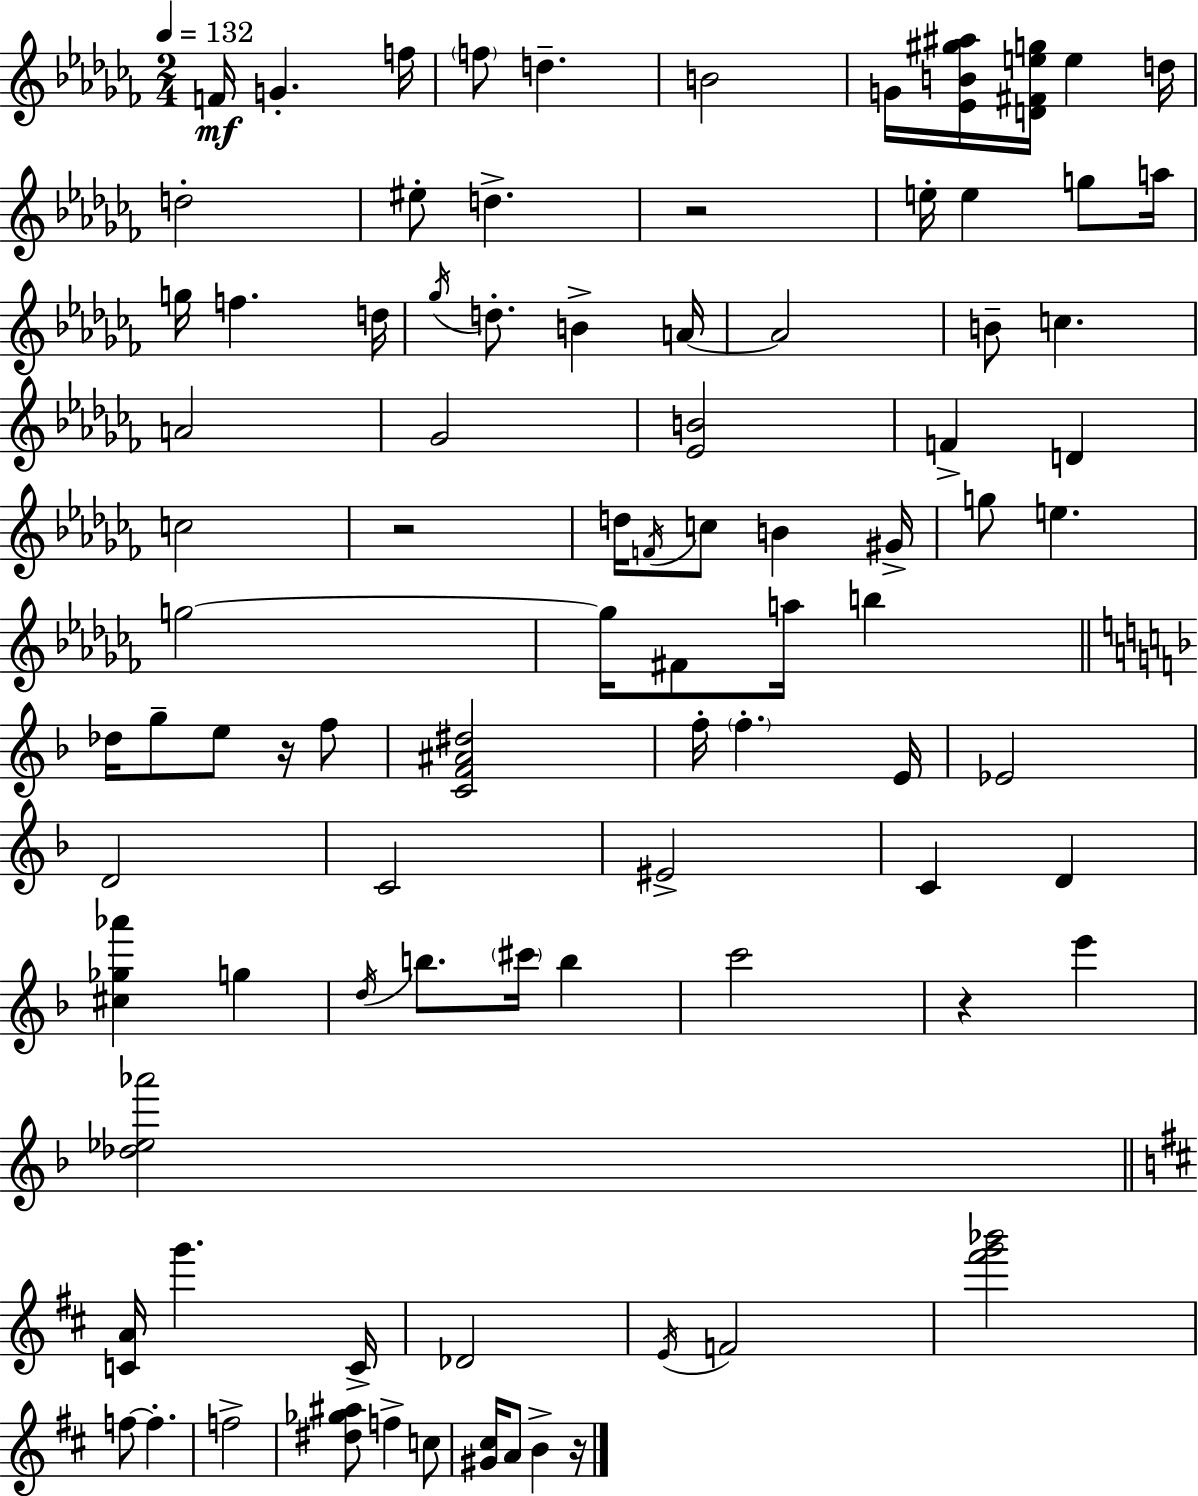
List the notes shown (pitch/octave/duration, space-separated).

F4/s G4/q. F5/s F5/e D5/q. B4/h G4/s [Eb4,B4,G#5,A#5]/s [D4,F#4,E5,G5]/s E5/q D5/s D5/h E#5/e D5/q. R/h E5/s E5/q G5/e A5/s G5/s F5/q. D5/s {Gb5/s} D5/e. B4/q A4/s A4/h B4/e C5/q. A4/h Gb4/h [Eb4,B4]/h F4/q D4/q C5/h R/h D5/s {F4/s} C5/e B4/q G#4/s G5/e E5/q. G5/h G5/s F#4/e A5/s B5/q Db5/s G5/e E5/e R/s F5/e [C4,F4,A#4,D#5]/h F5/s F5/q. E4/s Eb4/h D4/h C4/h E#4/h C4/q D4/q [C#5,Gb5,Ab6]/q G5/q {D5/s} B5/e. C#6/s B5/q C6/h R/q E6/q [Db5,Eb5,Ab6]/h [C4,A4]/s G6/q. C4/s Db4/h {E4/s} F4/h [F#6,G6,Bb6]/h F5/e F5/q. F5/h [D#5,Gb5,A#5]/e F5/q C5/e [G#4,C#5]/s A4/e B4/q R/s